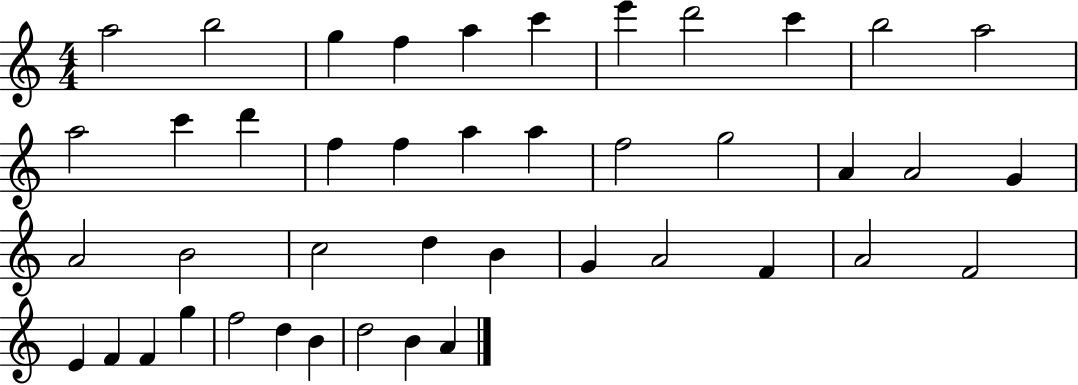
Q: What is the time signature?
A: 4/4